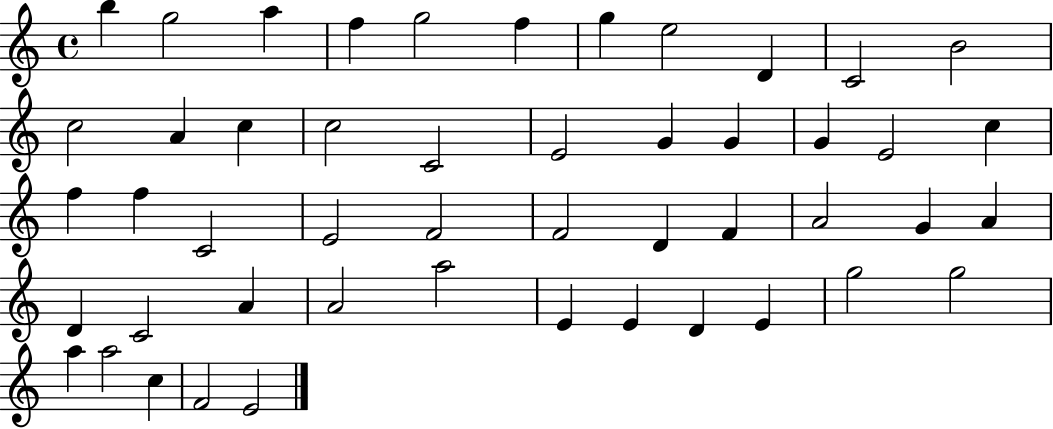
{
  \clef treble
  \time 4/4
  \defaultTimeSignature
  \key c \major
  b''4 g''2 a''4 | f''4 g''2 f''4 | g''4 e''2 d'4 | c'2 b'2 | \break c''2 a'4 c''4 | c''2 c'2 | e'2 g'4 g'4 | g'4 e'2 c''4 | \break f''4 f''4 c'2 | e'2 f'2 | f'2 d'4 f'4 | a'2 g'4 a'4 | \break d'4 c'2 a'4 | a'2 a''2 | e'4 e'4 d'4 e'4 | g''2 g''2 | \break a''4 a''2 c''4 | f'2 e'2 | \bar "|."
}